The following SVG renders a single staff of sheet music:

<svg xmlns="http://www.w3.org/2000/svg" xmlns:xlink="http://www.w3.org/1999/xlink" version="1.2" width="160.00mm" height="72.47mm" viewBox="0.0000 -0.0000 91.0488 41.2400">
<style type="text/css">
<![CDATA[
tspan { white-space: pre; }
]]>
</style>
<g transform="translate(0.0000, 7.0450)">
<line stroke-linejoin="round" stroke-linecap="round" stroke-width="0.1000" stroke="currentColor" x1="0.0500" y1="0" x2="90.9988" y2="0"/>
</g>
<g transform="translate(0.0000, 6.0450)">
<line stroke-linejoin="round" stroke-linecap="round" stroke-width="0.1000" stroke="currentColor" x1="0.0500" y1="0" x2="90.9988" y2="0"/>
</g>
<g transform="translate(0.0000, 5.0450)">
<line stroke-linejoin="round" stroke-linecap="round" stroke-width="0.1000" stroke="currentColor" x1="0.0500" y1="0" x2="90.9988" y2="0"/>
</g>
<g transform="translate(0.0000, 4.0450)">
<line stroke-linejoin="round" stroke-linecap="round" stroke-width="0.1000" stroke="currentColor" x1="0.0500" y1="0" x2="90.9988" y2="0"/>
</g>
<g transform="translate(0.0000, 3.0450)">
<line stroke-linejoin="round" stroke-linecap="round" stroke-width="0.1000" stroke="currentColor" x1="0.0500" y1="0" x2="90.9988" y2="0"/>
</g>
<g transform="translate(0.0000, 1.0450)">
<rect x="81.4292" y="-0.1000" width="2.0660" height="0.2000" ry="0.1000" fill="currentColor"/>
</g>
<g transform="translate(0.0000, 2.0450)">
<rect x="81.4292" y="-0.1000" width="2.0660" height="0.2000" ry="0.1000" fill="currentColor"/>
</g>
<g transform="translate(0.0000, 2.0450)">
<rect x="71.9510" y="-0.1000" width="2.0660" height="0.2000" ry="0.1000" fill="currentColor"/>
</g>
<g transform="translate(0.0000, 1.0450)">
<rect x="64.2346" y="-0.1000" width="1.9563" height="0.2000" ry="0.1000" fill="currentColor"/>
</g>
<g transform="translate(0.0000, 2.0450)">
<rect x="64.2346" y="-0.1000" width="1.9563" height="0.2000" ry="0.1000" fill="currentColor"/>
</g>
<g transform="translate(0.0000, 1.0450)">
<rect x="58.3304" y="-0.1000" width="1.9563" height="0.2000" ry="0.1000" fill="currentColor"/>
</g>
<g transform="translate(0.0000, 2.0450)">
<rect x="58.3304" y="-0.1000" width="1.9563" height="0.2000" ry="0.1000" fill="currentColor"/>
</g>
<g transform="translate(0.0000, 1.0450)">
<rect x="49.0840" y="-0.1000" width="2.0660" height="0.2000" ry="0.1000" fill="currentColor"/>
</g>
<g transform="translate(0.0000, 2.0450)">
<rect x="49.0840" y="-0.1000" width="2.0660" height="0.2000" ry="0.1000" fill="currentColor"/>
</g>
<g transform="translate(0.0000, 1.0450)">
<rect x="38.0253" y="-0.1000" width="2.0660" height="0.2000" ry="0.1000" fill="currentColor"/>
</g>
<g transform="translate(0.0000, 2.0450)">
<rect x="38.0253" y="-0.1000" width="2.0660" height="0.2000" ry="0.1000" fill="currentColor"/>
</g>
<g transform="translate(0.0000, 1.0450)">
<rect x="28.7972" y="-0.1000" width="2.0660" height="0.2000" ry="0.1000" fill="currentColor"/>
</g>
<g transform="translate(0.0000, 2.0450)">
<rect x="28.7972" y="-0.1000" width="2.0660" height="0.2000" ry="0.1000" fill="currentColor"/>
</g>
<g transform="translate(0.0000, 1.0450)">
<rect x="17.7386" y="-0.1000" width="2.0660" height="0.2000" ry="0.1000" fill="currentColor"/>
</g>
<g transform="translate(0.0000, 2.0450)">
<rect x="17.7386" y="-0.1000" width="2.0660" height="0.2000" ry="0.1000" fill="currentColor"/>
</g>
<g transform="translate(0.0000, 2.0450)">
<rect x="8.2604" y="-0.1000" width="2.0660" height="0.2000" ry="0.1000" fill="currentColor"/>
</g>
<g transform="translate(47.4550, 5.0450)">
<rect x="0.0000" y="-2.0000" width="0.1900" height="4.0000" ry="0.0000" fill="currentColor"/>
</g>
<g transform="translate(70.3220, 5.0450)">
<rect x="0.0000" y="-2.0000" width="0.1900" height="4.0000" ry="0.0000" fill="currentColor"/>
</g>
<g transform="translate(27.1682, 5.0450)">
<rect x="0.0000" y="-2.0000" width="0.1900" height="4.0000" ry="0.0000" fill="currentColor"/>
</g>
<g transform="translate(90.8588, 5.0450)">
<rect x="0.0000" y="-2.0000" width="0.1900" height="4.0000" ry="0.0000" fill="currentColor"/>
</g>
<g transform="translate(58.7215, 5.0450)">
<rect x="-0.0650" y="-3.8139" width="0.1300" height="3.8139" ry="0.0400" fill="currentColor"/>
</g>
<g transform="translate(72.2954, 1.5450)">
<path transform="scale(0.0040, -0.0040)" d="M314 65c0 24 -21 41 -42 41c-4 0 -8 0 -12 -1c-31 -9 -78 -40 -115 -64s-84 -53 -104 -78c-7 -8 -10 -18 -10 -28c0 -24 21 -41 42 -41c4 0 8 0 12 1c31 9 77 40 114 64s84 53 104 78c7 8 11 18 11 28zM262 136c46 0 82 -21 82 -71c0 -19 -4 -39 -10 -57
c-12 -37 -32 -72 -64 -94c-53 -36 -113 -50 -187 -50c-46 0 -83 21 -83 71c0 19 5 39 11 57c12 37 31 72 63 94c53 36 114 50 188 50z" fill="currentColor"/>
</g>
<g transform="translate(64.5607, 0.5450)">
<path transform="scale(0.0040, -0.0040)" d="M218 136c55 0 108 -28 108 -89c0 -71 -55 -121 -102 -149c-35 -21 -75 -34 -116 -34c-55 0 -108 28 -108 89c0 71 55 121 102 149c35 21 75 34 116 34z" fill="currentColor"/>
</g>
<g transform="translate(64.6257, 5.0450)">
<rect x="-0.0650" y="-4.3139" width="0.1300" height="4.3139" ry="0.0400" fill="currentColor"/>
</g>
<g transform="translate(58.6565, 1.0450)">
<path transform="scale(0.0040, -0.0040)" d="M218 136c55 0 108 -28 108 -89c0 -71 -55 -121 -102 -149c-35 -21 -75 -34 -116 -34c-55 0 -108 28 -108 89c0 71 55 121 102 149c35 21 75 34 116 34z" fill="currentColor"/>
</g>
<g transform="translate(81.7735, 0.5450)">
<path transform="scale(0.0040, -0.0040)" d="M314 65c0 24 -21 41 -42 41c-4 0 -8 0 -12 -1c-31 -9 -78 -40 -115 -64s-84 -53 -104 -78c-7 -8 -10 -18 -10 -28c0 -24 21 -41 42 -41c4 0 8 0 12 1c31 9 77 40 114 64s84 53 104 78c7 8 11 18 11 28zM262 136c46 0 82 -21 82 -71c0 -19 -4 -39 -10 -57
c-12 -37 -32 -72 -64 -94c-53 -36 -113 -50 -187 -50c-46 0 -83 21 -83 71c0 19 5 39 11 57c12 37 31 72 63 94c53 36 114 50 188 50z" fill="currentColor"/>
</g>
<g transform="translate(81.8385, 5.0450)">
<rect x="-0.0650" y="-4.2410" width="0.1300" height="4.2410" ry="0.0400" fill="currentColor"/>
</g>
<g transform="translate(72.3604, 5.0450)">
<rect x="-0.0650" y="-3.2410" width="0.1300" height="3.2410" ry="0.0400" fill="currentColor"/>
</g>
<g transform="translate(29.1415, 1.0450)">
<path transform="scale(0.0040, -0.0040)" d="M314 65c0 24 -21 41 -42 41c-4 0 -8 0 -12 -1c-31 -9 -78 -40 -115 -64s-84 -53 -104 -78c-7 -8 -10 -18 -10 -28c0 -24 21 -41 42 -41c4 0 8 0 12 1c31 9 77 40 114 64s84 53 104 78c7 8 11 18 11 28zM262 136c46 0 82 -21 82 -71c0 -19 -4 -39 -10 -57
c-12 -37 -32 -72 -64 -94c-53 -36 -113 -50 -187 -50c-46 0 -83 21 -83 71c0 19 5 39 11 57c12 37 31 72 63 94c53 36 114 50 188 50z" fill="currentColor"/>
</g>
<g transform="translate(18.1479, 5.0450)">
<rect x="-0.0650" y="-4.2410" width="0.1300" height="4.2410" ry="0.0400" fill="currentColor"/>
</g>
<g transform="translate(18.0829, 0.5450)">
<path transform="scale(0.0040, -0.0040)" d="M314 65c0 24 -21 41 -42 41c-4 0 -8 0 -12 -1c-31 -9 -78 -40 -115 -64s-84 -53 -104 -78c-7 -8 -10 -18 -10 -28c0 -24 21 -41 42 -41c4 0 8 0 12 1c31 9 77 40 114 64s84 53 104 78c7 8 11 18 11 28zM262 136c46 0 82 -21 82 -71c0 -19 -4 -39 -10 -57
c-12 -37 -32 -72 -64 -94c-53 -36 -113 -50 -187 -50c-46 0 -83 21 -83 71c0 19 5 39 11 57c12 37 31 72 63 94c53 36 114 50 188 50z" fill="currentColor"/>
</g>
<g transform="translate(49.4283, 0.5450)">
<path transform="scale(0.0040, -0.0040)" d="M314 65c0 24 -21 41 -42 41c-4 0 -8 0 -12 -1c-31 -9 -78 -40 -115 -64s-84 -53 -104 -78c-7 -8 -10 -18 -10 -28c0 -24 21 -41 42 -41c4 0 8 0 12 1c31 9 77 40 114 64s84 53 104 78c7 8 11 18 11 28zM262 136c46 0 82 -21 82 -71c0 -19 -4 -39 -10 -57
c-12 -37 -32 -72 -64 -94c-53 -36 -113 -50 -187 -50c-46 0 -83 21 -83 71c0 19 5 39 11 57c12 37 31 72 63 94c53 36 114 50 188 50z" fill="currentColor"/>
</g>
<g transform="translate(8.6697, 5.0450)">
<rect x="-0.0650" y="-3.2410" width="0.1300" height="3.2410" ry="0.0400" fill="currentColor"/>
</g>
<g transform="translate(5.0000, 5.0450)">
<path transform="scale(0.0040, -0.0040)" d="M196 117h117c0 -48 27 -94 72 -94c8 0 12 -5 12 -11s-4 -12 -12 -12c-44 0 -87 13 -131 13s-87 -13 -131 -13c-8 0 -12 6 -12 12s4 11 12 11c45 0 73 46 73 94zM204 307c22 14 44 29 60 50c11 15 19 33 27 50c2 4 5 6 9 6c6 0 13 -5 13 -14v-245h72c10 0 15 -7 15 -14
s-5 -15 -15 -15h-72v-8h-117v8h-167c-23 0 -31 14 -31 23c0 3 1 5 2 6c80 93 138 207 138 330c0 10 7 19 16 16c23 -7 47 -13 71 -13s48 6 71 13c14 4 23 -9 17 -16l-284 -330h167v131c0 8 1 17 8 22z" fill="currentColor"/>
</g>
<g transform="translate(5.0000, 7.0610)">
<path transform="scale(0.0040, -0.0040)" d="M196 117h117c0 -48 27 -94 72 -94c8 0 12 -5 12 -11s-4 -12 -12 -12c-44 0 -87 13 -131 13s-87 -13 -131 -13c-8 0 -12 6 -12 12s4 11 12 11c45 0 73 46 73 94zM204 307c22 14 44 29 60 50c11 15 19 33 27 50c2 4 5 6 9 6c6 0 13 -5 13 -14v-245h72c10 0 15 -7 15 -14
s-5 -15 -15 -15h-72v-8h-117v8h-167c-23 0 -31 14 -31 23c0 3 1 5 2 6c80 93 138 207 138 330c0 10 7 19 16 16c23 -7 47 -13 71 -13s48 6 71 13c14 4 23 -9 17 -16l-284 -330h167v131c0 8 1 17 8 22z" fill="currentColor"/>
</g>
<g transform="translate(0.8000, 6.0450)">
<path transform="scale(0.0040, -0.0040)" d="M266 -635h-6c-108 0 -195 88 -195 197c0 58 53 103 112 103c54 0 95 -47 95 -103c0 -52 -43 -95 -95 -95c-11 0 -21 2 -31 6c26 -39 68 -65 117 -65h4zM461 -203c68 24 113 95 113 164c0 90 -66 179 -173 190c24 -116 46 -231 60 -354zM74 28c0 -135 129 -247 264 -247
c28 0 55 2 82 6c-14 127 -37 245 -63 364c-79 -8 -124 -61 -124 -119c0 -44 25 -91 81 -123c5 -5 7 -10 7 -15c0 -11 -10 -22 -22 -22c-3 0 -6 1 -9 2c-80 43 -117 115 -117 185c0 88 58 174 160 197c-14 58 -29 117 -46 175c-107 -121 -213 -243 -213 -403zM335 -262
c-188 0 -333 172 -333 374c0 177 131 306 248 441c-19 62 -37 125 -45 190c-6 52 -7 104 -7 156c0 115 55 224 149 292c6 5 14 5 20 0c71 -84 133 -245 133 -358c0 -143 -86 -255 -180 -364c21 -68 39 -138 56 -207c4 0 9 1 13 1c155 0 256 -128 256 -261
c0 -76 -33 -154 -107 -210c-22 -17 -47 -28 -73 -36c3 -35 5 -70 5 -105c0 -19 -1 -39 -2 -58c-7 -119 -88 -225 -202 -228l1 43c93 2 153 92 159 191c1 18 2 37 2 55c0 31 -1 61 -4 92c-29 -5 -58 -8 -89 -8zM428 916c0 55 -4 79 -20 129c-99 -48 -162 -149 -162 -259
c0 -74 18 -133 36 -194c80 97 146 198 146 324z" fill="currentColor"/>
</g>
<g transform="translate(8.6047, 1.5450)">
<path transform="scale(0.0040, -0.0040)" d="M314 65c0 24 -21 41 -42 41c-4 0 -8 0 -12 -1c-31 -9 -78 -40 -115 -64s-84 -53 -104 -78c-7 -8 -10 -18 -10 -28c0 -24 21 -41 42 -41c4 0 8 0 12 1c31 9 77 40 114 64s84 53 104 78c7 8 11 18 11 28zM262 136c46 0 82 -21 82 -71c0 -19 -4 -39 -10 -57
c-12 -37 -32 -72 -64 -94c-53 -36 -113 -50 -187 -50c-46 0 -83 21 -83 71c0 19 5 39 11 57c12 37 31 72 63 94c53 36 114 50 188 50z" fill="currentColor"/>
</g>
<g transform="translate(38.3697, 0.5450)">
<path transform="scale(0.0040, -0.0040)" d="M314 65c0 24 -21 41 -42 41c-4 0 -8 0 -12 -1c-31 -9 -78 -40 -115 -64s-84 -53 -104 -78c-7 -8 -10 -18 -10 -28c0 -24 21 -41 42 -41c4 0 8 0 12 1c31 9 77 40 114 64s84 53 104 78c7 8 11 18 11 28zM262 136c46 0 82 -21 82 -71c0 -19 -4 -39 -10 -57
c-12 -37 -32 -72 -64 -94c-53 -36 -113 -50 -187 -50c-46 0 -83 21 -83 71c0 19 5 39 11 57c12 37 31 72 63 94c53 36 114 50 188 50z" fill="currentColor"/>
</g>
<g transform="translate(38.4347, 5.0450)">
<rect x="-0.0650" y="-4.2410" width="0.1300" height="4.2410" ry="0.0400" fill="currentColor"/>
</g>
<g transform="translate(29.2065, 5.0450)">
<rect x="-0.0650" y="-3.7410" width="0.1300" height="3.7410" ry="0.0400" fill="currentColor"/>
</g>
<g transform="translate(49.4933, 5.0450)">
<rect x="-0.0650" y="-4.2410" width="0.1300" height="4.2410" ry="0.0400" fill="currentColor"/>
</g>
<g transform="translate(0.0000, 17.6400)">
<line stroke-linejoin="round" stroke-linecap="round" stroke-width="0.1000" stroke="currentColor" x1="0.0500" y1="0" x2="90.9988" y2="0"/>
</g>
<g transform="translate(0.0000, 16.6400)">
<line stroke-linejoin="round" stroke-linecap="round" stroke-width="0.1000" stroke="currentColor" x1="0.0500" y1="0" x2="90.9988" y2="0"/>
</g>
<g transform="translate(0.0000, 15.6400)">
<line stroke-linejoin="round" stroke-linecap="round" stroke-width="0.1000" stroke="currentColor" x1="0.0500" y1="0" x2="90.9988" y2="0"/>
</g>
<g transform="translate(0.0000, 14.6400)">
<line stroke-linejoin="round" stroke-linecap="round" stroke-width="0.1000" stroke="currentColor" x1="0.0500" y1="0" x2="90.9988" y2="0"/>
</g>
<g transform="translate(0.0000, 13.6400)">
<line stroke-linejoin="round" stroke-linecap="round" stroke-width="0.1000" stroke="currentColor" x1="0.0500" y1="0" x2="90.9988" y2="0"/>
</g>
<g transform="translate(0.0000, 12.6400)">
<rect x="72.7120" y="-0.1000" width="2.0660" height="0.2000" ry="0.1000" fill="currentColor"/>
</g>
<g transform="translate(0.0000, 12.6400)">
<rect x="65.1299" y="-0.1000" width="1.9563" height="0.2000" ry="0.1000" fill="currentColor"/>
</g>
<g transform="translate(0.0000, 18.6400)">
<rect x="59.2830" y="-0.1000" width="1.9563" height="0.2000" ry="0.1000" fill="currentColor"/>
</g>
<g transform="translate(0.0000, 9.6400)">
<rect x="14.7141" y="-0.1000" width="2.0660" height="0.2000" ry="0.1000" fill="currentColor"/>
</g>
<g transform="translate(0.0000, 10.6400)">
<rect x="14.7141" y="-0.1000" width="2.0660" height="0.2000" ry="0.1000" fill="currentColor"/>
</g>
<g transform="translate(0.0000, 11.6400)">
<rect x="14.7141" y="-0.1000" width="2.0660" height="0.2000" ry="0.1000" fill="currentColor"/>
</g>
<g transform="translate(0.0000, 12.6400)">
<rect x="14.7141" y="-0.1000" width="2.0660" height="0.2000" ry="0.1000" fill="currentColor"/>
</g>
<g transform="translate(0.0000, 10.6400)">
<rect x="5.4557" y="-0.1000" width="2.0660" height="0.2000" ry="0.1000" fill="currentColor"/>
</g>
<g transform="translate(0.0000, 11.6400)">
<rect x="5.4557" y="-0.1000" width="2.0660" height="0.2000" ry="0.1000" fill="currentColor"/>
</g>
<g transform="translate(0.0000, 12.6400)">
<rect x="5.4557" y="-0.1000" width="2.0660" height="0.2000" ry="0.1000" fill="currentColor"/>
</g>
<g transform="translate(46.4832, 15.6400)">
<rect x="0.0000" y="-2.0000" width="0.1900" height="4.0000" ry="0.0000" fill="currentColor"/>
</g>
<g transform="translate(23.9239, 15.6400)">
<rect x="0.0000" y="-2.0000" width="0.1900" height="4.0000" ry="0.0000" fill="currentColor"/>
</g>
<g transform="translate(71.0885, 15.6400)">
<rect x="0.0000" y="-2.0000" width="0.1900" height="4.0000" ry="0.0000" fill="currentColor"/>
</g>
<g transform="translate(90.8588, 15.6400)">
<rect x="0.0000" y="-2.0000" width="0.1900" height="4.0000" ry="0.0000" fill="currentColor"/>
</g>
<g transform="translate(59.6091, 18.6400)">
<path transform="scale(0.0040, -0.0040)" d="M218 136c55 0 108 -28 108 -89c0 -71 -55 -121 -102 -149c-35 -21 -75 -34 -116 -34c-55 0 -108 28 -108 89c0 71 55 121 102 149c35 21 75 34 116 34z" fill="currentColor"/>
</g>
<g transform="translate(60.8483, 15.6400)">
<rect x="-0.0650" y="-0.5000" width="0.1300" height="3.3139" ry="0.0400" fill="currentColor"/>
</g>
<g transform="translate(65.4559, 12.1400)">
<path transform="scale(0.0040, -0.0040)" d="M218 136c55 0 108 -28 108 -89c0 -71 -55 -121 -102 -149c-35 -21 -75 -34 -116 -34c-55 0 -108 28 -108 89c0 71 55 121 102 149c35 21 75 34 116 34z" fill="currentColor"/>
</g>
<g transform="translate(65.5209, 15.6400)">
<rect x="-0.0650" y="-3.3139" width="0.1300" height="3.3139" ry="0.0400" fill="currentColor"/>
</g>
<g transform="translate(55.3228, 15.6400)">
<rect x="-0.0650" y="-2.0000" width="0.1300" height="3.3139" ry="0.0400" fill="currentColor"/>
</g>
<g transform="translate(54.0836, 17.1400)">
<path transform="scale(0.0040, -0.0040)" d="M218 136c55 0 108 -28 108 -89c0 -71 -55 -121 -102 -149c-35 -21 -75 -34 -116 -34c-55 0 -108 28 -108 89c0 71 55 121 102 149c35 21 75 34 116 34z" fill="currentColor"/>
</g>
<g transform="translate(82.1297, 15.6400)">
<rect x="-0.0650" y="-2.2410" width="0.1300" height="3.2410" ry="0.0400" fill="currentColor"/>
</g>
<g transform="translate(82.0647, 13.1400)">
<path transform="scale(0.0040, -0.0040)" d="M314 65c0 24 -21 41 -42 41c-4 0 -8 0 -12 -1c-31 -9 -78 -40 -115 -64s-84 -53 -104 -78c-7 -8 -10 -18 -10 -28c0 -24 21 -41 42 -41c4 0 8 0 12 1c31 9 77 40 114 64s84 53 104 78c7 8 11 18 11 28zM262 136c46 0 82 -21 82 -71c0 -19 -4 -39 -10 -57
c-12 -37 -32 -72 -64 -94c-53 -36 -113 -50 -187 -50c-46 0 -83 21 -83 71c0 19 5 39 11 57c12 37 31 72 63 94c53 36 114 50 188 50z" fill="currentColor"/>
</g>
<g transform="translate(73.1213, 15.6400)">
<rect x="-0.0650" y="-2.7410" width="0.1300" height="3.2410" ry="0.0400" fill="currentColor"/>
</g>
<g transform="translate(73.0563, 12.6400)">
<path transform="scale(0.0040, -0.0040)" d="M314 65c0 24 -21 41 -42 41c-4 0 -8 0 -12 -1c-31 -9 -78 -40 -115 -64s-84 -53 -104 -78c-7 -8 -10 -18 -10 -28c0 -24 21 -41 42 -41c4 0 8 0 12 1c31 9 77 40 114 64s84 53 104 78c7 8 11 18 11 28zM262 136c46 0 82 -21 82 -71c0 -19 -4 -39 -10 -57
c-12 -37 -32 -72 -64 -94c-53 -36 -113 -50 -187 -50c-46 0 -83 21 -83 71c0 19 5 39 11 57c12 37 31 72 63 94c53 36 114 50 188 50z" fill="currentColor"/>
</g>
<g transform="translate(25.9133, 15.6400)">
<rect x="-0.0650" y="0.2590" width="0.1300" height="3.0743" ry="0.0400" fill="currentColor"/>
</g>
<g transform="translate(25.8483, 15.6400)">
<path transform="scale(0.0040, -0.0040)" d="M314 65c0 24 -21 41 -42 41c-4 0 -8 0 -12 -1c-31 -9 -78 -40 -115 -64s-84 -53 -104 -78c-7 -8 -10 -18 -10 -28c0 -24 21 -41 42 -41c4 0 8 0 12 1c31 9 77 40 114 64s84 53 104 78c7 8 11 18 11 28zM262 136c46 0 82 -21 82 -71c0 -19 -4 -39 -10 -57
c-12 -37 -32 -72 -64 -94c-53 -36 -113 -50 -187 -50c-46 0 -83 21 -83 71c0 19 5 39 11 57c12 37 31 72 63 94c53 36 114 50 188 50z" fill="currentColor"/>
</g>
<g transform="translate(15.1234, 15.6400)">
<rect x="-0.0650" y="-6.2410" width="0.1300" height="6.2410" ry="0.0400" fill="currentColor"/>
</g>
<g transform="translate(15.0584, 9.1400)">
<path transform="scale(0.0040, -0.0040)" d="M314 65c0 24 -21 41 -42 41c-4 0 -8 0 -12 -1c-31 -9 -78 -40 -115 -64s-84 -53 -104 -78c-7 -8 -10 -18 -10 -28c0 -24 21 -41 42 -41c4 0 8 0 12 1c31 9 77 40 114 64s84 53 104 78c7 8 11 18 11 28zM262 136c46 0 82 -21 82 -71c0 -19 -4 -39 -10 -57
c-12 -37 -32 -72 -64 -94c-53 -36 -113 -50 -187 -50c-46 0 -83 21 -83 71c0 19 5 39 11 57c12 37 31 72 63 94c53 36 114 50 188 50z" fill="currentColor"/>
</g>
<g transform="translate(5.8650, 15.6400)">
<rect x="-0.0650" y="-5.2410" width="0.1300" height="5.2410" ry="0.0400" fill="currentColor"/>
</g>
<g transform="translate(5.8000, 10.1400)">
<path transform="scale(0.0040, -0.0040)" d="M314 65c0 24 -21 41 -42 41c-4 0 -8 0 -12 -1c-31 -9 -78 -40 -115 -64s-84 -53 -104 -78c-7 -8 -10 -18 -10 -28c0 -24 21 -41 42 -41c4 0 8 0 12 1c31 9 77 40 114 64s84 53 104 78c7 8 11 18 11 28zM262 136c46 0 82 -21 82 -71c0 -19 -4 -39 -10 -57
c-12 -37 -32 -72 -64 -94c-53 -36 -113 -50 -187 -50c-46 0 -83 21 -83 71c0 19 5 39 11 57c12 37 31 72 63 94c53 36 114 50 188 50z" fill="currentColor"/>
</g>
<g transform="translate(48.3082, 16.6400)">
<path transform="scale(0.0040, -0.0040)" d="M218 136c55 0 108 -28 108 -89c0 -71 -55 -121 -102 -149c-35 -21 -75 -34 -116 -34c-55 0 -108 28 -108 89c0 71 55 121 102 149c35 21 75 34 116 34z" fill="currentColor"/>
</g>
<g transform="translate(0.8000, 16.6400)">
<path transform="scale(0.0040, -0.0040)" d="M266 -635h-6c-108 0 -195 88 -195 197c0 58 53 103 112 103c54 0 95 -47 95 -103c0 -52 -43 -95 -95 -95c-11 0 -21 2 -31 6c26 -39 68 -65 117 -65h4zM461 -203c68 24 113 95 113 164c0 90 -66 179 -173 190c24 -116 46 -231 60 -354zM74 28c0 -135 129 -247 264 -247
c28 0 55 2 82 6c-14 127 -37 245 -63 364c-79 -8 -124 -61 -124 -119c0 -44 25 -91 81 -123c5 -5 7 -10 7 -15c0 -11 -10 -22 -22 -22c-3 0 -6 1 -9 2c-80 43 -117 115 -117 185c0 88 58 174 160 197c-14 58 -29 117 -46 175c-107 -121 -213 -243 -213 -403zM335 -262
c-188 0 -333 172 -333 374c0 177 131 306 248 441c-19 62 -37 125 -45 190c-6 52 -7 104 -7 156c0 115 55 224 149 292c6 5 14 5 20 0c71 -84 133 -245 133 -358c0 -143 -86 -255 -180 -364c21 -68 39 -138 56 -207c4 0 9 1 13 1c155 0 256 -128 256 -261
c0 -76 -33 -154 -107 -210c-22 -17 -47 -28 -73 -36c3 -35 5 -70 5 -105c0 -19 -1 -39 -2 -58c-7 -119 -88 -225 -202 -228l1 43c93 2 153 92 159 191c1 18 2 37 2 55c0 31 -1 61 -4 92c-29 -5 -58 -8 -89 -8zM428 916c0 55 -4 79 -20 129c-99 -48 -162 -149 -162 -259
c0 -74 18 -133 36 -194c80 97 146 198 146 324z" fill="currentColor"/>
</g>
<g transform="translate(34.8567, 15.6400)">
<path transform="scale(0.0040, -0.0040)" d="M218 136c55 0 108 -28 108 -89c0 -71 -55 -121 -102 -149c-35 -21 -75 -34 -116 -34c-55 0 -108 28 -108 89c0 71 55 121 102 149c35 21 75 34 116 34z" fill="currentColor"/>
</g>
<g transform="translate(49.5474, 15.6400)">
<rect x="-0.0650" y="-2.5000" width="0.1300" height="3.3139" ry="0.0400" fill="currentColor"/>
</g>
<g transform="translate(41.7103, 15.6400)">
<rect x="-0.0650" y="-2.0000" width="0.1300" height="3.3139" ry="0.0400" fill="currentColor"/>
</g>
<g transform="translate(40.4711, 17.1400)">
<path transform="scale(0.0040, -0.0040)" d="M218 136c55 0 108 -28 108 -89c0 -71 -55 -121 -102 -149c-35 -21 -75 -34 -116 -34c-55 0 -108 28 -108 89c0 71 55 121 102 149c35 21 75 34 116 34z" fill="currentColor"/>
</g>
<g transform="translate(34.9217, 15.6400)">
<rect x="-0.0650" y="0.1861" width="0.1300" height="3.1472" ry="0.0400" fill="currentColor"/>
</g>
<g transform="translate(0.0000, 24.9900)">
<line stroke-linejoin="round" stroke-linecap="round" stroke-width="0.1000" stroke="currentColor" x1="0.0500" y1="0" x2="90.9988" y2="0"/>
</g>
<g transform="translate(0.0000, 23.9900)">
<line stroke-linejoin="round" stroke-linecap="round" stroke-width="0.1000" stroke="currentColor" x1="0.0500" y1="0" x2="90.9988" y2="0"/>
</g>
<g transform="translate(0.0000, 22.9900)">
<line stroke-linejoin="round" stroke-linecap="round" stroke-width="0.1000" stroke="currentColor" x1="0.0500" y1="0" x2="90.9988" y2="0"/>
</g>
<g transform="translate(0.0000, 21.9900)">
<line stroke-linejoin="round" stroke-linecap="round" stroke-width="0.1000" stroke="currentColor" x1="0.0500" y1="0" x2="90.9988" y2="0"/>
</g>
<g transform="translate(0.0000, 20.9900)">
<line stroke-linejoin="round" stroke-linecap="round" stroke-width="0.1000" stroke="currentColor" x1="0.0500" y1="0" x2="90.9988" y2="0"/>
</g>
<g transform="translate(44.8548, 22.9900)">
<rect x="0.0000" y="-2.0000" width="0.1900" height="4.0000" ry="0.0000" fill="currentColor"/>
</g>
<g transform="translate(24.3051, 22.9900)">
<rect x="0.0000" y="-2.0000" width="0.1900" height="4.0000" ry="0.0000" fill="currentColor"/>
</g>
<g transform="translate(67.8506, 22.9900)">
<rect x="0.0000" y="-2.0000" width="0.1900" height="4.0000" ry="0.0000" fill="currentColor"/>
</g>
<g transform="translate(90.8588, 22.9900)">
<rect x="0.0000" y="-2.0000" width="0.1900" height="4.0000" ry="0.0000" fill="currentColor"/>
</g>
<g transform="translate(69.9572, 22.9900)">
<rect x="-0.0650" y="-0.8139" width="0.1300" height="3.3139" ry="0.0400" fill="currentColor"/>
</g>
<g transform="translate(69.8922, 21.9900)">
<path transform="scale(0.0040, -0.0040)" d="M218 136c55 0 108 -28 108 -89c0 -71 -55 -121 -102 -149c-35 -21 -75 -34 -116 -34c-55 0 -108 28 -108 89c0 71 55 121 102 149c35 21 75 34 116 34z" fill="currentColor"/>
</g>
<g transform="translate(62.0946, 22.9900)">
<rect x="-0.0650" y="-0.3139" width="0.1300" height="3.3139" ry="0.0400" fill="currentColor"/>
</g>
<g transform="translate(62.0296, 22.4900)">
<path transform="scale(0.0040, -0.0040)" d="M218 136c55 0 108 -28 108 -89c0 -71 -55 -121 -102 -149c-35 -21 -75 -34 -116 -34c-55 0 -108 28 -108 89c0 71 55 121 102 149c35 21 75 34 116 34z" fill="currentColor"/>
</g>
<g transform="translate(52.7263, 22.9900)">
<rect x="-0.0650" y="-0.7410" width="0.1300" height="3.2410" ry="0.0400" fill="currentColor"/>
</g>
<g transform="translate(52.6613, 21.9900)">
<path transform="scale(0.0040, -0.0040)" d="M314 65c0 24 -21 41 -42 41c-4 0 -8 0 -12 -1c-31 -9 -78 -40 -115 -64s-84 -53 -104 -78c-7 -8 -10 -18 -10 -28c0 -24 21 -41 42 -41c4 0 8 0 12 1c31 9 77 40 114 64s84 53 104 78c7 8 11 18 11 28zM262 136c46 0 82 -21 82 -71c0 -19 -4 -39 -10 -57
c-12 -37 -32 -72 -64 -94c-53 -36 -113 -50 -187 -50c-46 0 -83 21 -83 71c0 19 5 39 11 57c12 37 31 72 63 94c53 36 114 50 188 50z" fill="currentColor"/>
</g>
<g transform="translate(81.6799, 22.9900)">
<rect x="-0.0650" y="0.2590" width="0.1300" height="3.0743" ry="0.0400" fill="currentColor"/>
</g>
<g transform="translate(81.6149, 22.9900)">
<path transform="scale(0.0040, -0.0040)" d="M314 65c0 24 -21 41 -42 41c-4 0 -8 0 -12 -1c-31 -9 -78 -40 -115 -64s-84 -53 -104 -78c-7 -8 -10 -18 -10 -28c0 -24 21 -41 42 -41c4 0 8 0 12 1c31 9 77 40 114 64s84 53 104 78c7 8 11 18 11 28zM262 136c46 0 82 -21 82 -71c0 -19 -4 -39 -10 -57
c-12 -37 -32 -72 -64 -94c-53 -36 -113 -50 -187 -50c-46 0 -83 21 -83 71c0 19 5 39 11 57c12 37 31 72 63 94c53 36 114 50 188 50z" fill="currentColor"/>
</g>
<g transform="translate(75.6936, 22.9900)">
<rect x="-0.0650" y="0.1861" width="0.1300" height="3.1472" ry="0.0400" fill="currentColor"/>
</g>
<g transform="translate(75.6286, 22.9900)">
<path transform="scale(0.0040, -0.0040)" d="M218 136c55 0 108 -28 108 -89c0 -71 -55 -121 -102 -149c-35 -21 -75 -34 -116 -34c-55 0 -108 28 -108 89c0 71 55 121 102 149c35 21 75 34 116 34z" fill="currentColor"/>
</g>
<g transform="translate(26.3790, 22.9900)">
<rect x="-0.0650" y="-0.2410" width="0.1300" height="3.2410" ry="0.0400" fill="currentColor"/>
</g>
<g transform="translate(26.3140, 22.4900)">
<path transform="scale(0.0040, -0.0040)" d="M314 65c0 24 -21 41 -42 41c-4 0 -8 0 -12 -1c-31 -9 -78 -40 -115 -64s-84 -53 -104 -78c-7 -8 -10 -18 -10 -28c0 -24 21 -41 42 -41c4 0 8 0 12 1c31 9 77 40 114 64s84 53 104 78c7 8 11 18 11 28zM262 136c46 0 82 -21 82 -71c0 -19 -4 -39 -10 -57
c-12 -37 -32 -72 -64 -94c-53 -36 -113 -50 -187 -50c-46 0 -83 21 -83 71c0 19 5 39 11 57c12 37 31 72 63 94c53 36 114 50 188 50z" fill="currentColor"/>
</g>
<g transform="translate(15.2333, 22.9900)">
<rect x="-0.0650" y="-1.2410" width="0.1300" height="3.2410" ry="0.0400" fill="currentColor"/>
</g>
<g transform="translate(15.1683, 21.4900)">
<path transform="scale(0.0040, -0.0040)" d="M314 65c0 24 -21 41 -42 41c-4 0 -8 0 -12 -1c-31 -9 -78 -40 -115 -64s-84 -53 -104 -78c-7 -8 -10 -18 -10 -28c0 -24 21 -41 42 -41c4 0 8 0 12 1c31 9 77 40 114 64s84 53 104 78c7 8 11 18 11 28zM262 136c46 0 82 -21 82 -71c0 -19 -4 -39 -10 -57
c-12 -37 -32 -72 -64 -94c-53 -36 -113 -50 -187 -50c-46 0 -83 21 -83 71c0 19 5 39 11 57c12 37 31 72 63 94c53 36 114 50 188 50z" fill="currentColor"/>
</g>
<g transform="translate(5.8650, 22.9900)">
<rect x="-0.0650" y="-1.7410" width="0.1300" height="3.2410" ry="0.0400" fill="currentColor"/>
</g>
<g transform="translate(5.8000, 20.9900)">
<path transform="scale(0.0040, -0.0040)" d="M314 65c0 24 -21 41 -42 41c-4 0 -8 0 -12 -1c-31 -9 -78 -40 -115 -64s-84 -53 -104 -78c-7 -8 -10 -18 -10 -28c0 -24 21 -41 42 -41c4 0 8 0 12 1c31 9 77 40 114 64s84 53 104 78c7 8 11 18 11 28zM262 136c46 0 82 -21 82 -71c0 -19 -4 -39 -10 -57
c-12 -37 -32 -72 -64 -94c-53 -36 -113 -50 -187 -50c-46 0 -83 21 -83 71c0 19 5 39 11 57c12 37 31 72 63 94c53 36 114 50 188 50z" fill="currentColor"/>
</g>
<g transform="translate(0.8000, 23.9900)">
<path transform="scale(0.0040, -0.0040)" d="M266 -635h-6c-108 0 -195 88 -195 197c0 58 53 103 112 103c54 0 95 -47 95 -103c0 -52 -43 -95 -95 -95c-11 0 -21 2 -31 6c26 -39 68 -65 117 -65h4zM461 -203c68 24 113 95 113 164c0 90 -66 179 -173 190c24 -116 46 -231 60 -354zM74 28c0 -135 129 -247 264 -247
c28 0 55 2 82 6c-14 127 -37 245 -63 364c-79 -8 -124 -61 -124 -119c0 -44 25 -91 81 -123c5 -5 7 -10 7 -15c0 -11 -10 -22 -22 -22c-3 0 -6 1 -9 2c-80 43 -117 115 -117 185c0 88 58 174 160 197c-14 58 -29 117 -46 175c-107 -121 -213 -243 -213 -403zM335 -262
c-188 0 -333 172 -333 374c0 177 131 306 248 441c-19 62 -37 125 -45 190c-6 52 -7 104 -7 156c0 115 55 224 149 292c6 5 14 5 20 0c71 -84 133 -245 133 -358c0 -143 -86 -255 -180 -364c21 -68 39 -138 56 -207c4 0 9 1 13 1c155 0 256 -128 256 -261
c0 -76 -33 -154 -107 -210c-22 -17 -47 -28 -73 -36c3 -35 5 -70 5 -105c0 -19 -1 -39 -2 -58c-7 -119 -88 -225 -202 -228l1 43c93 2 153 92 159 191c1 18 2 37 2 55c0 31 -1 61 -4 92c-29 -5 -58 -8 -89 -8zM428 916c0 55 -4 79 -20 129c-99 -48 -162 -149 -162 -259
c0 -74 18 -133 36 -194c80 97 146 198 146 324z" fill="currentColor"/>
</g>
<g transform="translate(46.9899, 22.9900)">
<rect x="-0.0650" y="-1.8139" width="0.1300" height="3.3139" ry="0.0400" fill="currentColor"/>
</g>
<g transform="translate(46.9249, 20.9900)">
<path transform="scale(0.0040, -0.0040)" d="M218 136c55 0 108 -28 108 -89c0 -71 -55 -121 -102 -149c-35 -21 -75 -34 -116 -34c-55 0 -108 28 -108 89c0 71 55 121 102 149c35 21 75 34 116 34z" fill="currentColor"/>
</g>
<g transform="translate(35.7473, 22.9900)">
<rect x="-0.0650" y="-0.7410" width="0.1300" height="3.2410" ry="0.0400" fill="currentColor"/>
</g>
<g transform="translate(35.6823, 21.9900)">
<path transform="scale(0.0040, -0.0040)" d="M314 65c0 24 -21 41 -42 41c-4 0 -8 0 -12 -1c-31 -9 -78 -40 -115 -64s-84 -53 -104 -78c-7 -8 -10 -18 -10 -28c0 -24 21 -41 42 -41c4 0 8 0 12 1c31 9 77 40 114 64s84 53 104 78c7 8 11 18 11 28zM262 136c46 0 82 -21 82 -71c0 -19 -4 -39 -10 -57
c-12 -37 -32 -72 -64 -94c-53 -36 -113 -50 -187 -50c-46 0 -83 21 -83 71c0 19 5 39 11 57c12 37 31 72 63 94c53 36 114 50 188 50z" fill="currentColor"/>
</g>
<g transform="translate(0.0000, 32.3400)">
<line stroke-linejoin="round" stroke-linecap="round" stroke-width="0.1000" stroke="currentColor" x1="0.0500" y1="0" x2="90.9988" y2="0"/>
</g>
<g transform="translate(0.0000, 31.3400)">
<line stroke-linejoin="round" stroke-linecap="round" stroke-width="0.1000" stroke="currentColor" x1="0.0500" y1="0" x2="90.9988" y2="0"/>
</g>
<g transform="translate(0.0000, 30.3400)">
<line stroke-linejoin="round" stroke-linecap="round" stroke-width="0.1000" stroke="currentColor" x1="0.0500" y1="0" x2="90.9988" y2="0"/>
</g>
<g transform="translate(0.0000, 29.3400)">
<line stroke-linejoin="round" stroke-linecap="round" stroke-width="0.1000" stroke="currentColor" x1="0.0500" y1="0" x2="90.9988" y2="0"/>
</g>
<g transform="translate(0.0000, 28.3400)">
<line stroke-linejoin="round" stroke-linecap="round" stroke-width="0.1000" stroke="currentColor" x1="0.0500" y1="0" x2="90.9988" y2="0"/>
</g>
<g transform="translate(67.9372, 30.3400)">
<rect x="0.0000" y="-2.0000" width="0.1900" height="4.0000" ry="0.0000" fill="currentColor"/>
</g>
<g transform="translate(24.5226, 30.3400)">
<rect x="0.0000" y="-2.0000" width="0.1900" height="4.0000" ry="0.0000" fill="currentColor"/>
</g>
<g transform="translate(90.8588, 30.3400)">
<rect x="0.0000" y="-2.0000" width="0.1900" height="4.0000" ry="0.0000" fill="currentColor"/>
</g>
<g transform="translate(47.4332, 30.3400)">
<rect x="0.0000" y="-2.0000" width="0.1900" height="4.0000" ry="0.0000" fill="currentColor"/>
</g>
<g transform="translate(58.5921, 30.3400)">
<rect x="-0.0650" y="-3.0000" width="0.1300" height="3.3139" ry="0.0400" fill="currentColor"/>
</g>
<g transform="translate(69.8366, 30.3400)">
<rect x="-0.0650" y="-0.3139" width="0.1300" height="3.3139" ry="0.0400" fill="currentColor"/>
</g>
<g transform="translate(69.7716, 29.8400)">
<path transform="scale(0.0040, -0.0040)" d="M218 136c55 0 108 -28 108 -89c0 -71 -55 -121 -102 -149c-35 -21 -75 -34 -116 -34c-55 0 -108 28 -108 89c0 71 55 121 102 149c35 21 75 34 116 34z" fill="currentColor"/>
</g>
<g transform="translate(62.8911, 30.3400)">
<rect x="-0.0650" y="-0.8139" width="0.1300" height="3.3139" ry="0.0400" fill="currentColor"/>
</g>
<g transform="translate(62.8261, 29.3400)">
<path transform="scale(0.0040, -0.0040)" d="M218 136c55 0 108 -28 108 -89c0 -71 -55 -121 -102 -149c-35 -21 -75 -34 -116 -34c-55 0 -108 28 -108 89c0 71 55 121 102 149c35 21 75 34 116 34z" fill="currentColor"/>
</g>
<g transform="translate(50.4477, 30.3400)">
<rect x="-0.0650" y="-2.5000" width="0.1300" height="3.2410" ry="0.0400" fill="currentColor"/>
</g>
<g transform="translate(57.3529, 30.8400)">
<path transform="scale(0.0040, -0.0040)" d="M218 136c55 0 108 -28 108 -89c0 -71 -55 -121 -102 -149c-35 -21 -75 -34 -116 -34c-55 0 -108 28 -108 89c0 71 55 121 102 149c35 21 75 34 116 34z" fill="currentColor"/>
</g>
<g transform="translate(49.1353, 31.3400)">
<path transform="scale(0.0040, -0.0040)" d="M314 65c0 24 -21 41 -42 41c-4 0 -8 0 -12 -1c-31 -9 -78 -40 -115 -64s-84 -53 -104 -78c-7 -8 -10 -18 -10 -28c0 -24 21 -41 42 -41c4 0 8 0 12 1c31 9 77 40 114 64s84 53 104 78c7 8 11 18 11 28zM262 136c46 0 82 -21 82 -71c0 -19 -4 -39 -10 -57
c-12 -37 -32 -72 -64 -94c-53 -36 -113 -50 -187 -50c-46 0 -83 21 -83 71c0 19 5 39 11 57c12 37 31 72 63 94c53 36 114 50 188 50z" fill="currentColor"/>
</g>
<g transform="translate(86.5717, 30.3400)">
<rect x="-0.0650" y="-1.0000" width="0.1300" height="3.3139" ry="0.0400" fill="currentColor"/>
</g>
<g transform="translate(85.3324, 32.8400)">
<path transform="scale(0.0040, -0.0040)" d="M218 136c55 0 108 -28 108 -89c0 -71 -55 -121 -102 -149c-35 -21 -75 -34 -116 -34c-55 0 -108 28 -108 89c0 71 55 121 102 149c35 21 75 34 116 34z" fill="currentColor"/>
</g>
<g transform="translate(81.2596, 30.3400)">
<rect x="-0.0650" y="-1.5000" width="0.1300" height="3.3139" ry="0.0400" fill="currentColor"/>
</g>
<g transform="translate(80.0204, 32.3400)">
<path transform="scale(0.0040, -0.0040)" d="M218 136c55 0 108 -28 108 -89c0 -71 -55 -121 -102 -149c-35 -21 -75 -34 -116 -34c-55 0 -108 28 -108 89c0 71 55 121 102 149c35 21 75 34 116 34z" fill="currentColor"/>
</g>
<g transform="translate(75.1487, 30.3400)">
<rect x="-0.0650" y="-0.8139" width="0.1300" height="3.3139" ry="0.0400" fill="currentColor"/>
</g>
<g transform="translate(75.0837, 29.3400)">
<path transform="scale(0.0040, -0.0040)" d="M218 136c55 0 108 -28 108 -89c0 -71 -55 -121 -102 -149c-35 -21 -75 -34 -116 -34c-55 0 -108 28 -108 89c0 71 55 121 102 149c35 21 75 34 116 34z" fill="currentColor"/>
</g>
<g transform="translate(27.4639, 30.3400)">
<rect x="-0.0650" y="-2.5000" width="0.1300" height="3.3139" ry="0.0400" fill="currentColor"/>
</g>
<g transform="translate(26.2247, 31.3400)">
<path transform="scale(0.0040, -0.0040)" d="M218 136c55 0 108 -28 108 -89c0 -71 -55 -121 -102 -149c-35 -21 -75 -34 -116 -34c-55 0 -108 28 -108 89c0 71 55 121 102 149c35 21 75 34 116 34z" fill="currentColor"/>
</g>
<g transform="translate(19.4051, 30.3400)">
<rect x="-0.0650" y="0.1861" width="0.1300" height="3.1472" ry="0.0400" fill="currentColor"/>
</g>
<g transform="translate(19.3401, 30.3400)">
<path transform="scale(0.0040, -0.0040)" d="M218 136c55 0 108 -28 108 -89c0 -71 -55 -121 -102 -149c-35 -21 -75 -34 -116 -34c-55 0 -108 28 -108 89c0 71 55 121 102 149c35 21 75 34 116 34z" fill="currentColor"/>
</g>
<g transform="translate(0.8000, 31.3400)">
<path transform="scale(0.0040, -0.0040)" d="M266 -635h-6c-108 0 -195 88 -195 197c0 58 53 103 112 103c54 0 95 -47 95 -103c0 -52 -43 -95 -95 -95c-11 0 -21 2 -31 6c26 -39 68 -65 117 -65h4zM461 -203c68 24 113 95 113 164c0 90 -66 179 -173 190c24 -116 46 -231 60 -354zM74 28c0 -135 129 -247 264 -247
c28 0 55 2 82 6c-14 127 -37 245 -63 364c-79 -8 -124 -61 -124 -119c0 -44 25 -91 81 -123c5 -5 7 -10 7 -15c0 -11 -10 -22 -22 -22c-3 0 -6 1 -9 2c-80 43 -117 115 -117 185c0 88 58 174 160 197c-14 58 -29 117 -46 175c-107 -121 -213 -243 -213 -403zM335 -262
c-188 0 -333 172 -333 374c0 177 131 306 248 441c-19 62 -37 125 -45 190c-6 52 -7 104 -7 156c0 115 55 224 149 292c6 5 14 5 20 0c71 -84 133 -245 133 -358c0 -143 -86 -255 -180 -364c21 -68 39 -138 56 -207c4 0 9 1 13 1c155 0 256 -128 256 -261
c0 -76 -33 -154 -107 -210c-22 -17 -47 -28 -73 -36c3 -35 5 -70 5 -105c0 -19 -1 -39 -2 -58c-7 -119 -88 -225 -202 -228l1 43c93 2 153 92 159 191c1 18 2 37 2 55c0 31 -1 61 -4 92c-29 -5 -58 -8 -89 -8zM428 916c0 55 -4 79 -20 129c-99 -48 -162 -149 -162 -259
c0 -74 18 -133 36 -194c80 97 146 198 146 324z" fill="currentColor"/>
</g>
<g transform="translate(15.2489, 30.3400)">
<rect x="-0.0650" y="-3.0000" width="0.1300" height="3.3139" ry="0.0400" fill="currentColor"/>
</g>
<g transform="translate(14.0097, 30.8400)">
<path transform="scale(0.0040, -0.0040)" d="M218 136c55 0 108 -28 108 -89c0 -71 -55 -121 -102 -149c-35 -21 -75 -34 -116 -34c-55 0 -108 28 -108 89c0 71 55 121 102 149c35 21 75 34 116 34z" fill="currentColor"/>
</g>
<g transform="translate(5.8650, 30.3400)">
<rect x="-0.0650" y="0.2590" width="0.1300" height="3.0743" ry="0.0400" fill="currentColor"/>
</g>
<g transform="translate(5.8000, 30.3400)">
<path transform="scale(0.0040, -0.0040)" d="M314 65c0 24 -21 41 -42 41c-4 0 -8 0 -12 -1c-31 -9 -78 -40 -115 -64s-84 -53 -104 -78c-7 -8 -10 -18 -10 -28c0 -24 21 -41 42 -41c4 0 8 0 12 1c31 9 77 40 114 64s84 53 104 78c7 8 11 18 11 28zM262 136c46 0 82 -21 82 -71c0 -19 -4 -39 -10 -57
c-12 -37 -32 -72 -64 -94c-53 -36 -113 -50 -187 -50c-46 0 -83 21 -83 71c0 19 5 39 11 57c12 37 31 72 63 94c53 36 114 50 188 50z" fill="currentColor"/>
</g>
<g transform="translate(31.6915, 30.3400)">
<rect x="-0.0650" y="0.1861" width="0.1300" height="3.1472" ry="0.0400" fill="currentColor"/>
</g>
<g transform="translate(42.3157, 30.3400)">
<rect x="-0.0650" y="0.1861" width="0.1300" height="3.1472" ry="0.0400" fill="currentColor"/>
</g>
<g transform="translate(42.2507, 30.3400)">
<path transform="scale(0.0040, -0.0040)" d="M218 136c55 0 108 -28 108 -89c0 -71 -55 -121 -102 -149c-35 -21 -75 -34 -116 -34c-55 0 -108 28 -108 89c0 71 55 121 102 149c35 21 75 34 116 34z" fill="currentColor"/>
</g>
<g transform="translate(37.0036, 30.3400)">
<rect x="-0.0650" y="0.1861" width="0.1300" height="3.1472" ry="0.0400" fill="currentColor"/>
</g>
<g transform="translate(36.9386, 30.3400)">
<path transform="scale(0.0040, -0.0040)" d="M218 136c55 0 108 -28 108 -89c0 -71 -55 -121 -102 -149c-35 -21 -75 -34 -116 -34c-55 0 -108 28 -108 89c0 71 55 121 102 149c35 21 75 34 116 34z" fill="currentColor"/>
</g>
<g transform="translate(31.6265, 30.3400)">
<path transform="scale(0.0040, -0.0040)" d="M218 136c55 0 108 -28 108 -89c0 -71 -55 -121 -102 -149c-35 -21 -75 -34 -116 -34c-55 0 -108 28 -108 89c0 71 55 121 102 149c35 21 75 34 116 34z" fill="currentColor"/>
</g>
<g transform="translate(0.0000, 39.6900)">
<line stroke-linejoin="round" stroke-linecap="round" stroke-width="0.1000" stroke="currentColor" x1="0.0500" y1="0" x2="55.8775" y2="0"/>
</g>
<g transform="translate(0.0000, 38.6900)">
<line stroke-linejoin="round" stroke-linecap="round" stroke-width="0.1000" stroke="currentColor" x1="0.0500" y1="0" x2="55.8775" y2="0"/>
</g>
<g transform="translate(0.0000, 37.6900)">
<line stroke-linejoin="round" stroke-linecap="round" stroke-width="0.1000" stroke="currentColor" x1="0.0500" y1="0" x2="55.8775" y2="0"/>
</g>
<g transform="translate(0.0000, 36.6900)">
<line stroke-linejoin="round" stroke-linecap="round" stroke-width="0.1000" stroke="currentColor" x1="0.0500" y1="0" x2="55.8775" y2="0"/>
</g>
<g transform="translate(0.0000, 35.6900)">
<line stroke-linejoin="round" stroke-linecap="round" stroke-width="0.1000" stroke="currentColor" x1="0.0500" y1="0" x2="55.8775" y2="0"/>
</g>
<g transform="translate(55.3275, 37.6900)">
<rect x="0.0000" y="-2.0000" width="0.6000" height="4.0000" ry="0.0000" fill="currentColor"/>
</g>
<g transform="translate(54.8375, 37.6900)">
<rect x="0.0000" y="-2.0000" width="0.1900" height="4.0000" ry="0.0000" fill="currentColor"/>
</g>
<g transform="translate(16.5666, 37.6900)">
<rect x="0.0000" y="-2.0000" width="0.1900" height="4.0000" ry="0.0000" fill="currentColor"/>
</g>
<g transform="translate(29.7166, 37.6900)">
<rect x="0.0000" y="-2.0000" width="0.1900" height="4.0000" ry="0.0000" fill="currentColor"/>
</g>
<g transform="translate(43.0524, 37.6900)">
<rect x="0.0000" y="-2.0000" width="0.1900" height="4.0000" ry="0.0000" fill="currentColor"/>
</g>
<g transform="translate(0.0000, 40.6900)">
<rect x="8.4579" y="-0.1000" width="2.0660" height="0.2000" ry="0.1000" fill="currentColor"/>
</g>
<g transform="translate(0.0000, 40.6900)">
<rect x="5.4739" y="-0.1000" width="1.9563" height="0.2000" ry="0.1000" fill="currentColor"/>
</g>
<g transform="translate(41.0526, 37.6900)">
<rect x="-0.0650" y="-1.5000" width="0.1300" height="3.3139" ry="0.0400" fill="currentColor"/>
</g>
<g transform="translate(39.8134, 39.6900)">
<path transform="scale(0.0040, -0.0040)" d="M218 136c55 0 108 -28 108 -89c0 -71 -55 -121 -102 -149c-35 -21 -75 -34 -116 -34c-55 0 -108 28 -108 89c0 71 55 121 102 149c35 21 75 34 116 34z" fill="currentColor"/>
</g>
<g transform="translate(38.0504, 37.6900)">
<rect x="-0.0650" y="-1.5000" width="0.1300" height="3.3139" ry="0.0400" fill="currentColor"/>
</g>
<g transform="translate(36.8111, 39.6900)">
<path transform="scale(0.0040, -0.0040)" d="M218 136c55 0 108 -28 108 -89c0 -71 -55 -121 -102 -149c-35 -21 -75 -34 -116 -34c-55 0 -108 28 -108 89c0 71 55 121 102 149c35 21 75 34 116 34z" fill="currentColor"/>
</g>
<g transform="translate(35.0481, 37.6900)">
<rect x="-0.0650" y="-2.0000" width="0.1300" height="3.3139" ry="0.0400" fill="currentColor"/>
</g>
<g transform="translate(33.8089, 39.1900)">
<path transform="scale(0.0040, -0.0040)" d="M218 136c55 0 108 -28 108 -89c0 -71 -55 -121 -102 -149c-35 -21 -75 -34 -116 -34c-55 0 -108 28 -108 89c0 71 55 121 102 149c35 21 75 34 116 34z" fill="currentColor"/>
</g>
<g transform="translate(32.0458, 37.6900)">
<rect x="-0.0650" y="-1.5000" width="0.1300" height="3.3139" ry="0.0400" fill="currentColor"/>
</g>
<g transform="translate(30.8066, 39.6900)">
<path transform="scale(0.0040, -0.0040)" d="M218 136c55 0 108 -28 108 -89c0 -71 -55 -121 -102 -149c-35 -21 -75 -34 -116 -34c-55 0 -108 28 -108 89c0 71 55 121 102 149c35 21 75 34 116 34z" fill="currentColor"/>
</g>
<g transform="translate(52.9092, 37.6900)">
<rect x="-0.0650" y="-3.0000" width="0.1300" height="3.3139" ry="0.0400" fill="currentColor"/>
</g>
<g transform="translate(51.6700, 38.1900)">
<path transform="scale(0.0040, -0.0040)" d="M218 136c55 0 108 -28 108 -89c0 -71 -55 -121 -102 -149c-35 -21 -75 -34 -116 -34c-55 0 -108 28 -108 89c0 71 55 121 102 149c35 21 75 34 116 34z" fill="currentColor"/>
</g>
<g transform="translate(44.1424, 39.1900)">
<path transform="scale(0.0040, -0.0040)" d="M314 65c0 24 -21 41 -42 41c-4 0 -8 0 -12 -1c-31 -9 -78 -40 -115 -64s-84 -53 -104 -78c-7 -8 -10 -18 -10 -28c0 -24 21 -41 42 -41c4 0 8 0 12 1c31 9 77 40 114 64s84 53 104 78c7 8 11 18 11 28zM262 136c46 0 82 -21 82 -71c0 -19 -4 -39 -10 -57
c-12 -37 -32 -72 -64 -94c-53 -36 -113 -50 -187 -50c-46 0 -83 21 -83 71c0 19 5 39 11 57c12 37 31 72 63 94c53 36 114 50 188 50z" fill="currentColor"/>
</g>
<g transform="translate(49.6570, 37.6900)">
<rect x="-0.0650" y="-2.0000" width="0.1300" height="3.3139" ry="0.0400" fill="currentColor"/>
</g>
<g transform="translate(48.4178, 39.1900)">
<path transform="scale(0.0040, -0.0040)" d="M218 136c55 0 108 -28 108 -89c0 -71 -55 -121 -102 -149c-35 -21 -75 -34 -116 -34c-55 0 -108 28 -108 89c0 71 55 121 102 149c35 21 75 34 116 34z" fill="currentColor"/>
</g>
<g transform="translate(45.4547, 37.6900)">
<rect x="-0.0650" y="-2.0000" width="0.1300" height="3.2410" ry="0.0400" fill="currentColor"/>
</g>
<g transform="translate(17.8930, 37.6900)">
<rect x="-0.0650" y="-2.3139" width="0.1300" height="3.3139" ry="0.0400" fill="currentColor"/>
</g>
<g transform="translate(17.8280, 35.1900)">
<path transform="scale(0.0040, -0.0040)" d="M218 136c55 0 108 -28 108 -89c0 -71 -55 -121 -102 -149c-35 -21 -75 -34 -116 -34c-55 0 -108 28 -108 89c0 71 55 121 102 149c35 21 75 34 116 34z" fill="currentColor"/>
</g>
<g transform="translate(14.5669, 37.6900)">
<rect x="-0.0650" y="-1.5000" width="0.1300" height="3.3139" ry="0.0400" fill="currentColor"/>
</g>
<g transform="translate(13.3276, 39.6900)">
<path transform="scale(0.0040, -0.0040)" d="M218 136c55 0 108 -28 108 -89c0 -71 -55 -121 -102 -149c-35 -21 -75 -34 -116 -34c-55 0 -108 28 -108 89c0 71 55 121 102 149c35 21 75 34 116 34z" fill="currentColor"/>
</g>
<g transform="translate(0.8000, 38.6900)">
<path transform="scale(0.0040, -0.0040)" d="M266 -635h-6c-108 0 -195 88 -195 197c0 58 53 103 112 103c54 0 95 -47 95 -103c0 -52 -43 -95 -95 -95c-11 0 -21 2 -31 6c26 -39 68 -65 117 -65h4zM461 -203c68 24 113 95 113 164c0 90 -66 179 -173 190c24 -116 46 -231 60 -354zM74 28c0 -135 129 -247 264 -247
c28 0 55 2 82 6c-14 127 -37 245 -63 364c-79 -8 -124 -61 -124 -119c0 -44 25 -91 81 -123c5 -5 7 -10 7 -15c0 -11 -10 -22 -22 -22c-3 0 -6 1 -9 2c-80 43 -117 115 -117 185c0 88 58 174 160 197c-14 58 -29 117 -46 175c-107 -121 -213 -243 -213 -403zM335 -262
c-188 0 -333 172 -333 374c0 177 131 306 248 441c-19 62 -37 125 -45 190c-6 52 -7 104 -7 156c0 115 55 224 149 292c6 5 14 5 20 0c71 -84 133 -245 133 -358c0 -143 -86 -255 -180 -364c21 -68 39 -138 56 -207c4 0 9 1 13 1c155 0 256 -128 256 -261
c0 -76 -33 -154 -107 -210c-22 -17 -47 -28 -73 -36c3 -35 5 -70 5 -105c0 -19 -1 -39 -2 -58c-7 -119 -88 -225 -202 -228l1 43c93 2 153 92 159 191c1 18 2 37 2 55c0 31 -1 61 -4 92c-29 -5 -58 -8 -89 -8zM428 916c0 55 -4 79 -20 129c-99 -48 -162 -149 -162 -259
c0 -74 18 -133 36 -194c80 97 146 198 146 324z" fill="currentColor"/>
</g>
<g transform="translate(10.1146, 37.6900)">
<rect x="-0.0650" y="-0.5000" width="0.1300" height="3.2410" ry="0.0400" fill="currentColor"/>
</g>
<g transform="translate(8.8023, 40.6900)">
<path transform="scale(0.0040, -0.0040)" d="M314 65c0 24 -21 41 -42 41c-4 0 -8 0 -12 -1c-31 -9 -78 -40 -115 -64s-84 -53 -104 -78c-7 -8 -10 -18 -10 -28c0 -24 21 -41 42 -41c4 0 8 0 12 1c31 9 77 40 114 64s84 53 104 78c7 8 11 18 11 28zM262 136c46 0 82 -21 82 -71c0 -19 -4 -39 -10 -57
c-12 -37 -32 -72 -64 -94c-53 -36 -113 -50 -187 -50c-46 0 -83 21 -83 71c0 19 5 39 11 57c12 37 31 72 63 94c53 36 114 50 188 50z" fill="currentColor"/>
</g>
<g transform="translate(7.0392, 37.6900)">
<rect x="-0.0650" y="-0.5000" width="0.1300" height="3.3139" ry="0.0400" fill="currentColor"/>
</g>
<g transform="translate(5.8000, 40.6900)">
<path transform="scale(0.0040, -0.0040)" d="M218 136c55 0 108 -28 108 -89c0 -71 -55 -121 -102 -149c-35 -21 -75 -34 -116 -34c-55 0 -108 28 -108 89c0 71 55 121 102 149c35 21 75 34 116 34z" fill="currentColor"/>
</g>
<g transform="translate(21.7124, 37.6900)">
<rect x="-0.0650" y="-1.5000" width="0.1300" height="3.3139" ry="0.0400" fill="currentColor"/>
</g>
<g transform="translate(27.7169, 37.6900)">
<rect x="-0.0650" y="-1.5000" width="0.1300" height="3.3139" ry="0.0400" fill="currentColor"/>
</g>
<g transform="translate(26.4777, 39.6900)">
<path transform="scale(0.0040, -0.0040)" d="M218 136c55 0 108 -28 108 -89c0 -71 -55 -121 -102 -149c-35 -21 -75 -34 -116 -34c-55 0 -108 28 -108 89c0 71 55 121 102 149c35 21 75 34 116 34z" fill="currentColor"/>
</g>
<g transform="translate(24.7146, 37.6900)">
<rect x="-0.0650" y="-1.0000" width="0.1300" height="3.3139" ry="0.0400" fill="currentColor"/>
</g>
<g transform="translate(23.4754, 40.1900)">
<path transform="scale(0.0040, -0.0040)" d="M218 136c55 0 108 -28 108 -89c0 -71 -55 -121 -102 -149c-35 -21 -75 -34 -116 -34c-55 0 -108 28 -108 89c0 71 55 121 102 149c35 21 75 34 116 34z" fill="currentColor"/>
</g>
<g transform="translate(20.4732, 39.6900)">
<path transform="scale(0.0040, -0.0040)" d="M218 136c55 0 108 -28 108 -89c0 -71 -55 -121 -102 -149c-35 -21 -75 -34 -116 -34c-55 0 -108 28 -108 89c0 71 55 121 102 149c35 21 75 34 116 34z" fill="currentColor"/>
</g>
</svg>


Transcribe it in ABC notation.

X:1
T:
M:4/4
L:1/8
K:C
b4 d'4 | c'4 d'4 | d'4 c'2 d'2 | b4 d'4 |
f'4 a'4 | B4 B2 F2 | G2 F2 C2 b2 | a4 g4 |
f4 e4 | c4 d4 | f2 d4 c2 | d2 B2 B4 |
B4 A2 B2 | G2 B2 B2 B2 | G4 A2 d2 | c2 d2 E2 D2 |
C2 C4 E2 | g2 E2 D2 E2 | E2 F2 E2 E2 | F4 F2 A2 |]